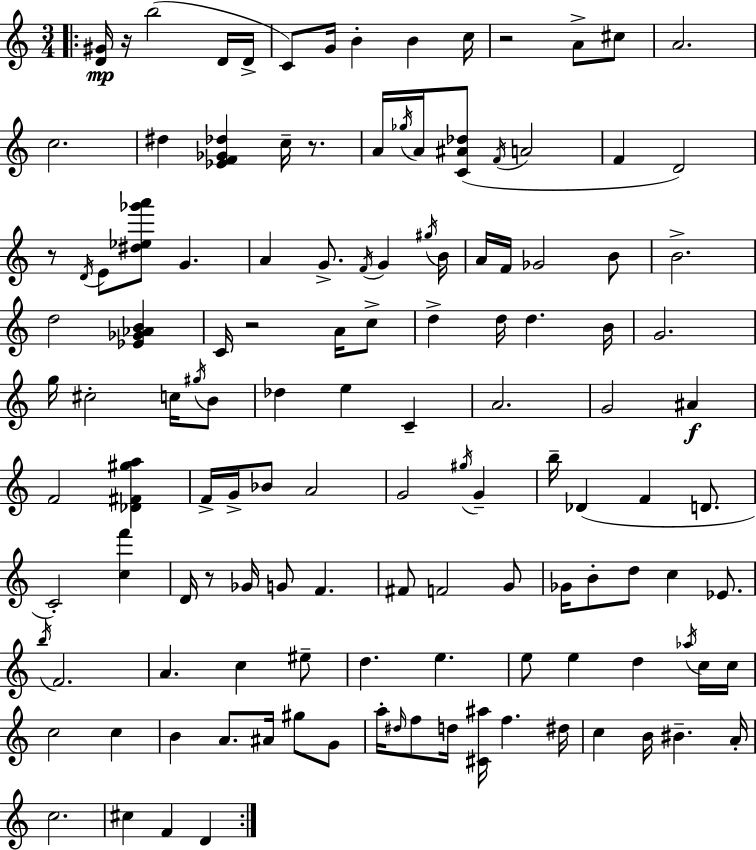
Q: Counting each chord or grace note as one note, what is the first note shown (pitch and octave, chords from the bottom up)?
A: [D4,G#4]